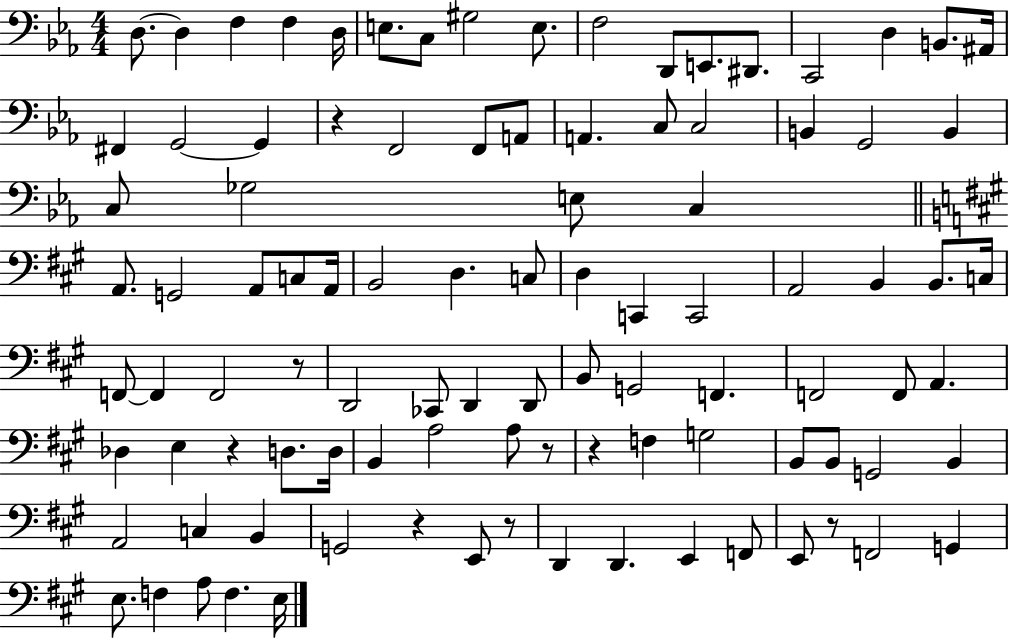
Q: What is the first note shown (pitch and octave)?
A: D3